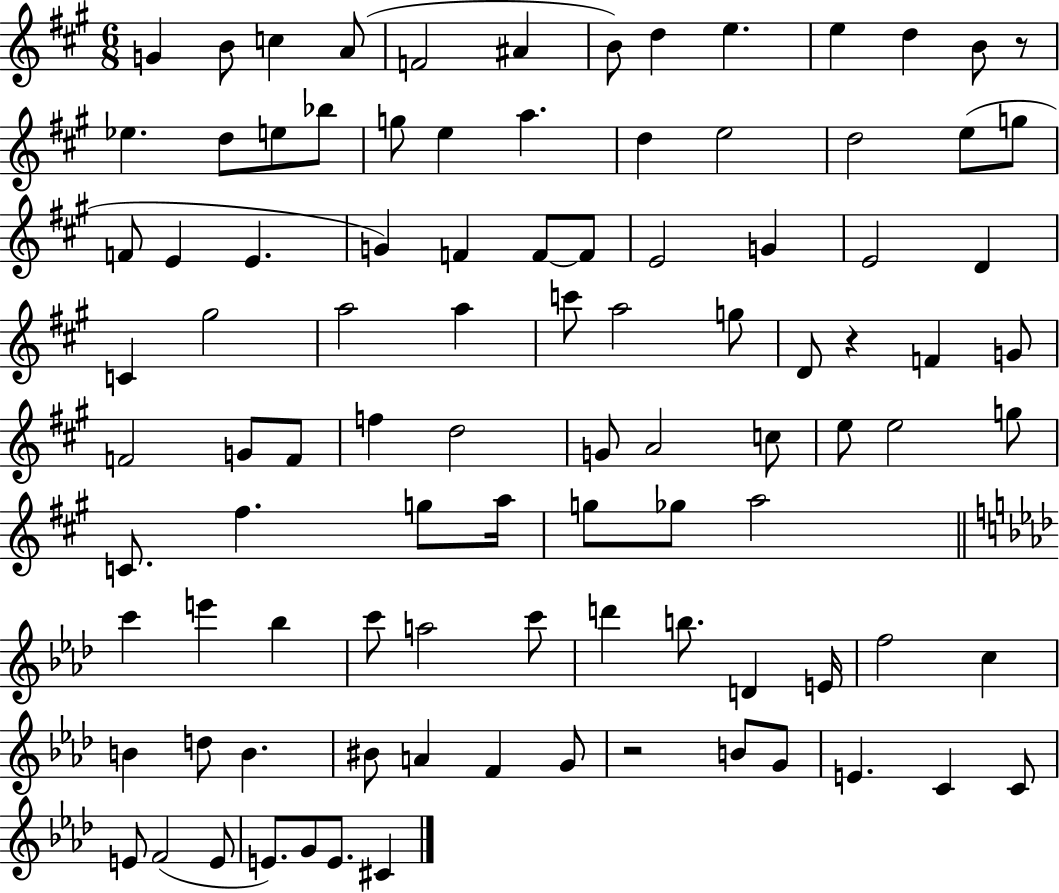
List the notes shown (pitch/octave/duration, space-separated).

G4/q B4/e C5/q A4/e F4/h A#4/q B4/e D5/q E5/q. E5/q D5/q B4/e R/e Eb5/q. D5/e E5/e Bb5/e G5/e E5/q A5/q. D5/q E5/h D5/h E5/e G5/e F4/e E4/q E4/q. G4/q F4/q F4/e F4/e E4/h G4/q E4/h D4/q C4/q G#5/h A5/h A5/q C6/e A5/h G5/e D4/e R/q F4/q G4/e F4/h G4/e F4/e F5/q D5/h G4/e A4/h C5/e E5/e E5/h G5/e C4/e. F#5/q. G5/e A5/s G5/e Gb5/e A5/h C6/q E6/q Bb5/q C6/e A5/h C6/e D6/q B5/e. D4/q E4/s F5/h C5/q B4/q D5/e B4/q. B#4/e A4/q F4/q G4/e R/h B4/e G4/e E4/q. C4/q C4/e E4/e F4/h E4/e E4/e. G4/e E4/e. C#4/q